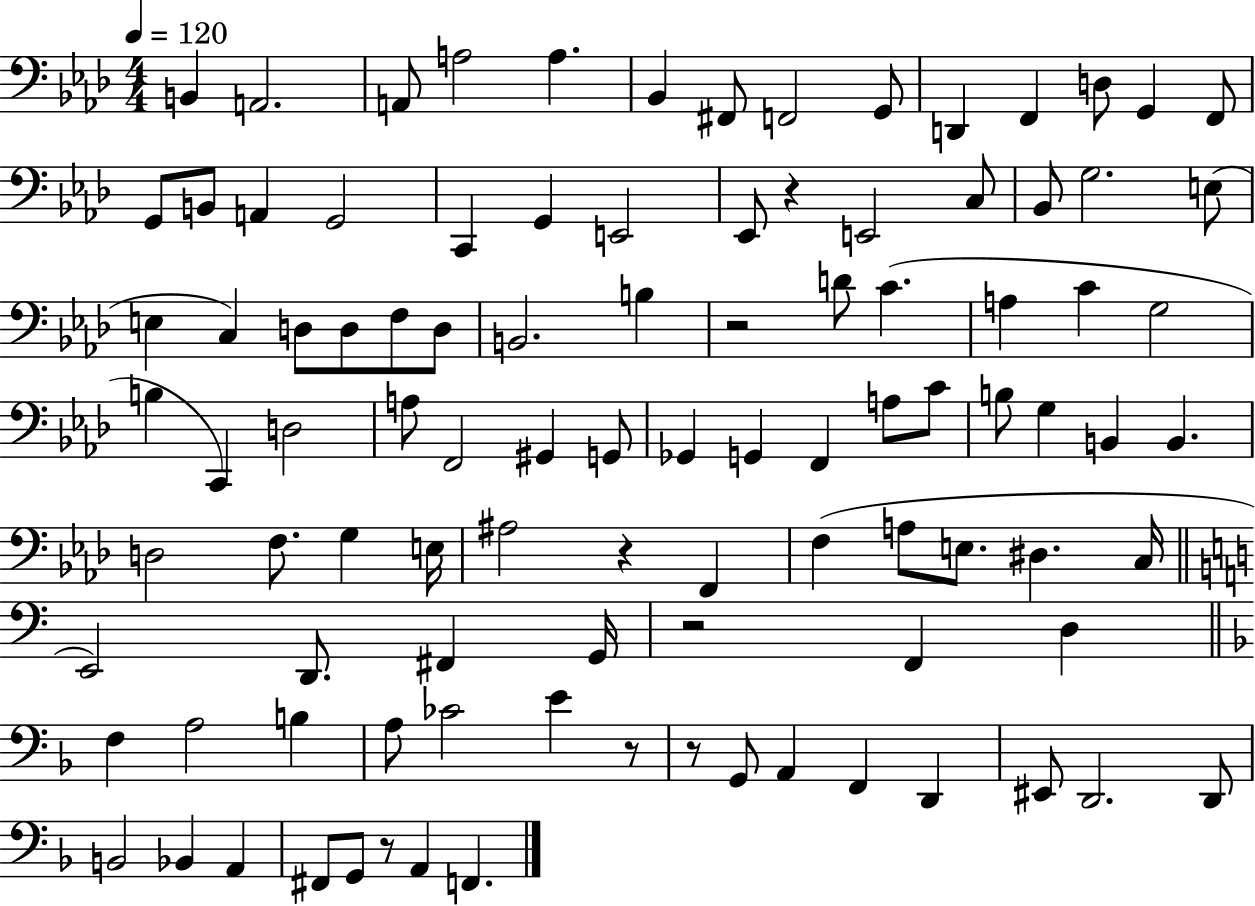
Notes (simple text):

B2/q A2/h. A2/e A3/h A3/q. Bb2/q F#2/e F2/h G2/e D2/q F2/q D3/e G2/q F2/e G2/e B2/e A2/q G2/h C2/q G2/q E2/h Eb2/e R/q E2/h C3/e Bb2/e G3/h. E3/e E3/q C3/q D3/e D3/e F3/e D3/e B2/h. B3/q R/h D4/e C4/q. A3/q C4/q G3/h B3/q C2/q D3/h A3/e F2/h G#2/q G2/e Gb2/q G2/q F2/q A3/e C4/e B3/e G3/q B2/q B2/q. D3/h F3/e. G3/q E3/s A#3/h R/q F2/q F3/q A3/e E3/e. D#3/q. C3/s E2/h D2/e. F#2/q G2/s R/h F2/q D3/q F3/q A3/h B3/q A3/e Cb4/h E4/q R/e R/e G2/e A2/q F2/q D2/q E#2/e D2/h. D2/e B2/h Bb2/q A2/q F#2/e G2/e R/e A2/q F2/q.